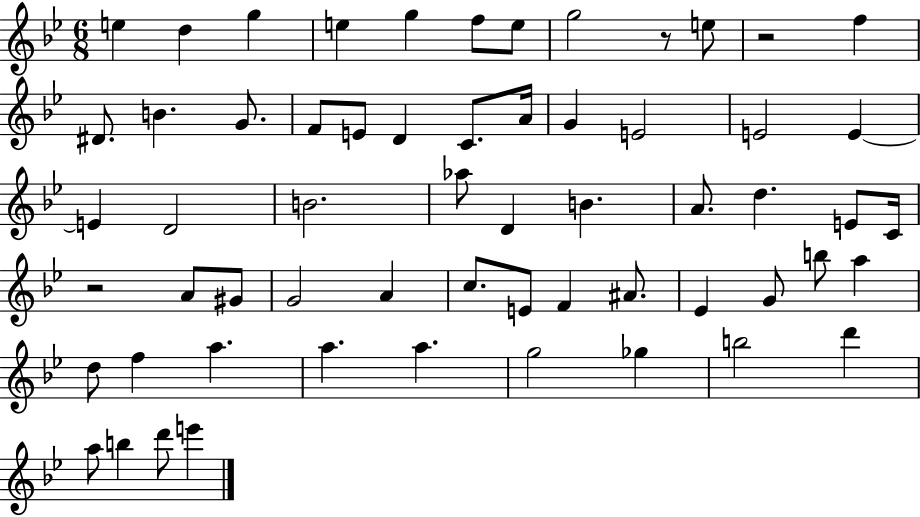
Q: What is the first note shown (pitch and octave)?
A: E5